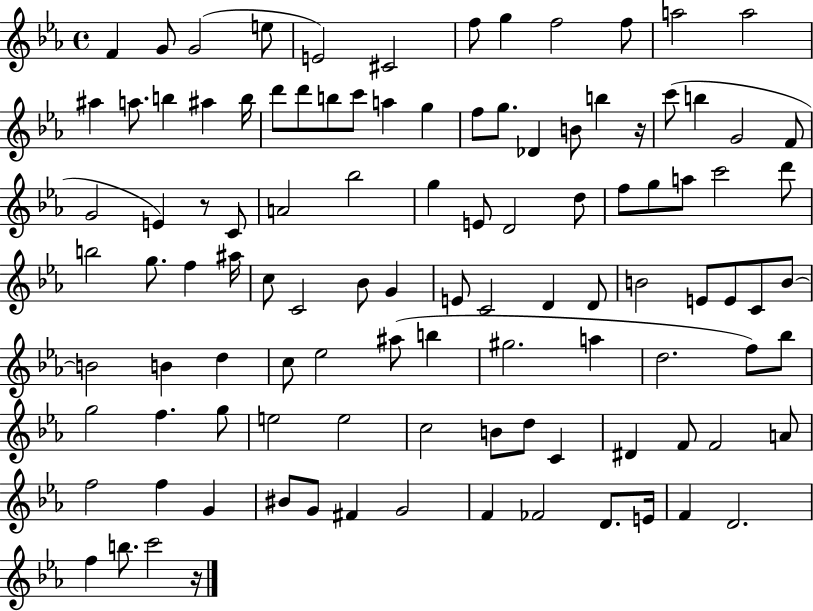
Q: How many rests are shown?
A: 3